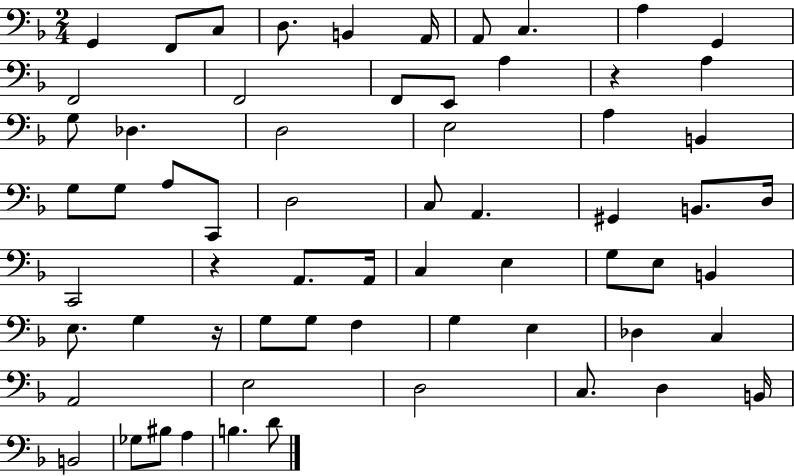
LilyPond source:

{
  \clef bass
  \numericTimeSignature
  \time 2/4
  \key f \major
  g,4 f,8 c8 | d8. b,4 a,16 | a,8 c4. | a4 g,4 | \break f,2 | f,2 | f,8 e,8 a4 | r4 a4 | \break g8 des4. | d2 | e2 | a4 b,4 | \break g8 g8 a8 c,8 | d2 | c8 a,4. | gis,4 b,8. d16 | \break c,2 | r4 a,8. a,16 | c4 e4 | g8 e8 b,4 | \break e8. g4 r16 | g8 g8 f4 | g4 e4 | des4 c4 | \break a,2 | e2 | d2 | c8. d4 b,16 | \break b,2 | ges8 bis8 a4 | b4. d'8 | \bar "|."
}